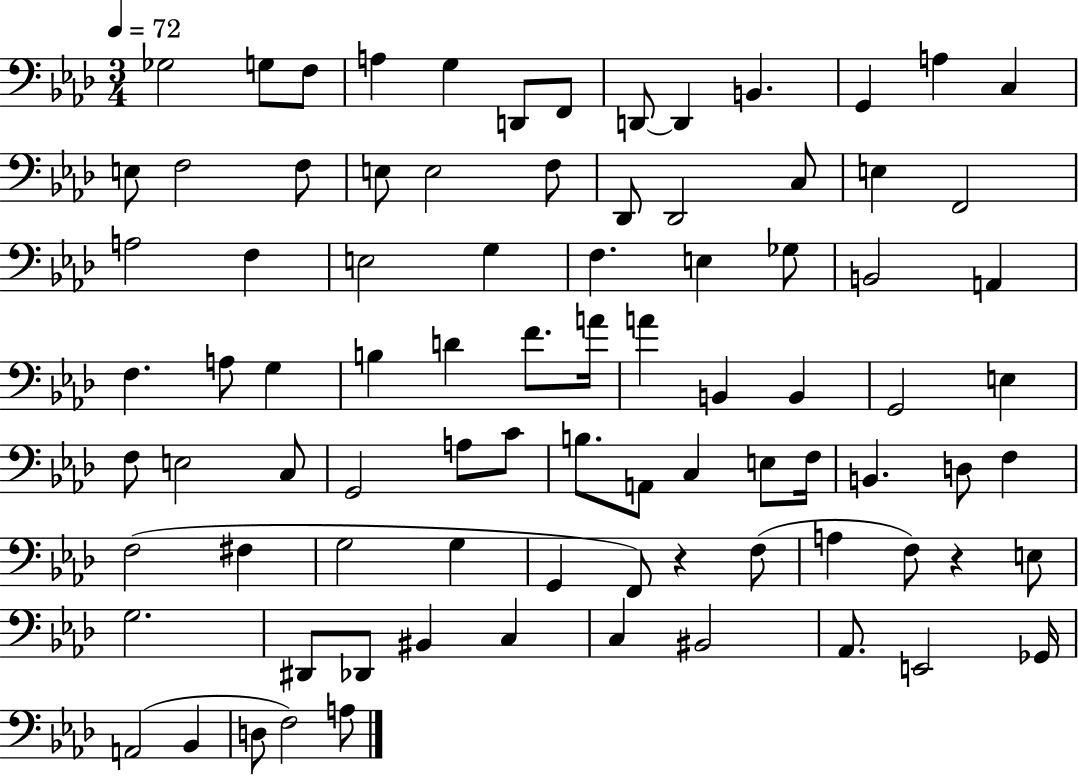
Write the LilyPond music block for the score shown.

{
  \clef bass
  \numericTimeSignature
  \time 3/4
  \key aes \major
  \tempo 4 = 72
  ges2 g8 f8 | a4 g4 d,8 f,8 | d,8~ d,4 b,4. | g,4 a4 c4 | \break e8 f2 f8 | e8 e2 f8 | des,8 des,2 c8 | e4 f,2 | \break a2 f4 | e2 g4 | f4. e4 ges8 | b,2 a,4 | \break f4. a8 g4 | b4 d'4 f'8. a'16 | a'4 b,4 b,4 | g,2 e4 | \break f8 e2 c8 | g,2 a8 c'8 | b8. a,8 c4 e8 f16 | b,4. d8 f4 | \break f2( fis4 | g2 g4 | g,4 f,8) r4 f8( | a4 f8) r4 e8 | \break g2. | dis,8 des,8 bis,4 c4 | c4 bis,2 | aes,8. e,2 ges,16 | \break a,2( bes,4 | d8 f2) a8 | \bar "|."
}